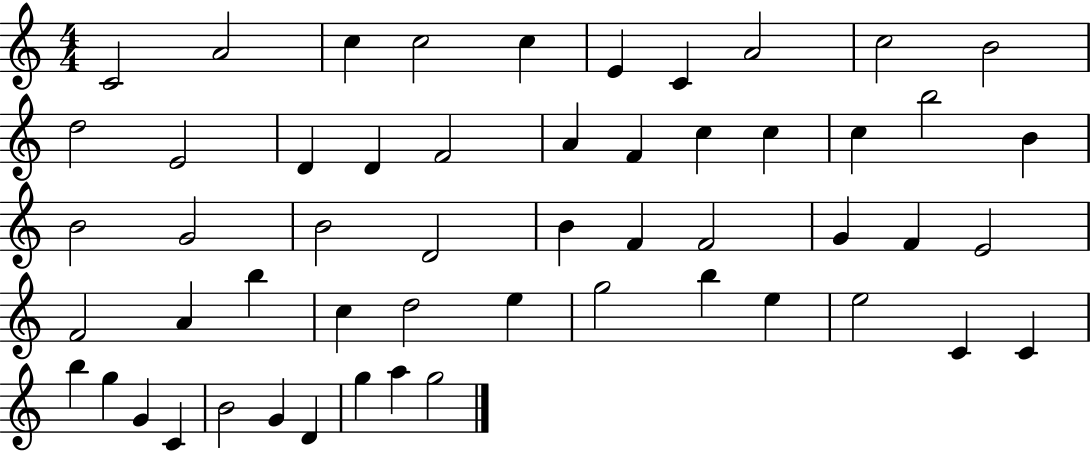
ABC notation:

X:1
T:
M:4/4
L:1/8
K:C
C4 A4 | c2 c4 c2 | E2 C2 A4 | c4 B4 |
d4 E4 | D2 D2 F4 | A2 F2 c2 c2 | c2 b4 B2 |
B4 G4 | B4 D4 | B2 F2 F4 | G2 F2 E4 |
F4 A2 b2 | c2 d4 e2 | g4 b2 e2 | e4 C2 C2 |
b2 g2 G2 C2 | B4 G2 D2 | g2 a2 g4 |]